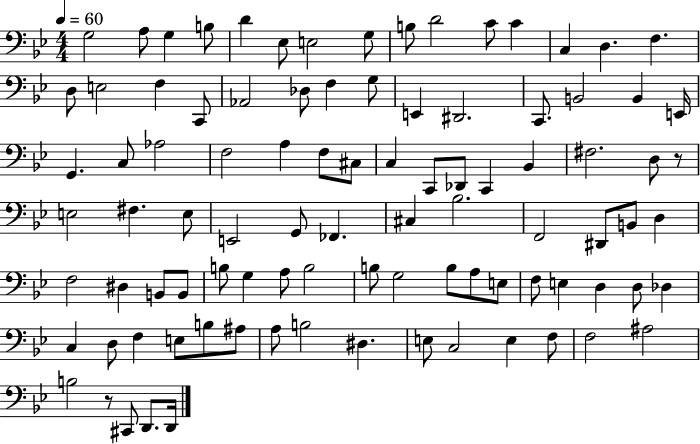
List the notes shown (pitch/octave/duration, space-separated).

G3/h A3/e G3/q B3/e D4/q Eb3/e E3/h G3/e B3/e D4/h C4/e C4/q C3/q D3/q. F3/q. D3/e E3/h F3/q C2/e Ab2/h Db3/e F3/q G3/e E2/q D#2/h. C2/e. B2/h B2/q E2/s G2/q. C3/e Ab3/h F3/h A3/q F3/e C#3/e C3/q C2/e Db2/e C2/q Bb2/q F#3/h. D3/e R/e E3/h F#3/q. E3/e E2/h G2/e Fb2/q. C#3/q Bb3/h. F2/h D#2/e B2/e D3/q F3/h D#3/q B2/e B2/e B3/e G3/q A3/e B3/h B3/e G3/h B3/e A3/e E3/e F3/e E3/q D3/q D3/e Db3/q C3/q D3/e F3/q E3/e B3/e A#3/e A3/e B3/h D#3/q. E3/e C3/h E3/q F3/e F3/h A#3/h B3/h R/e C#2/e D2/e. D2/s